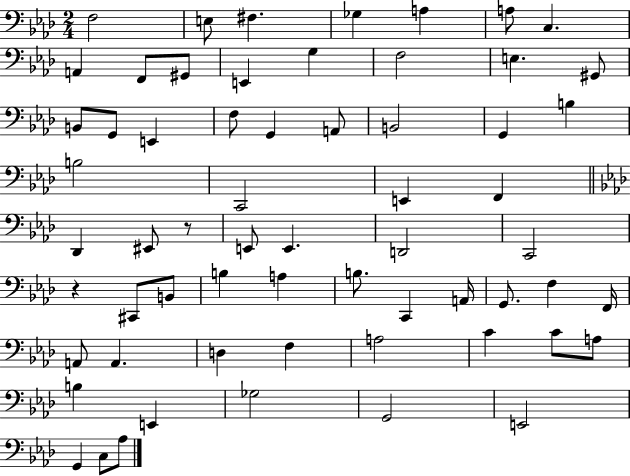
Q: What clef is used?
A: bass